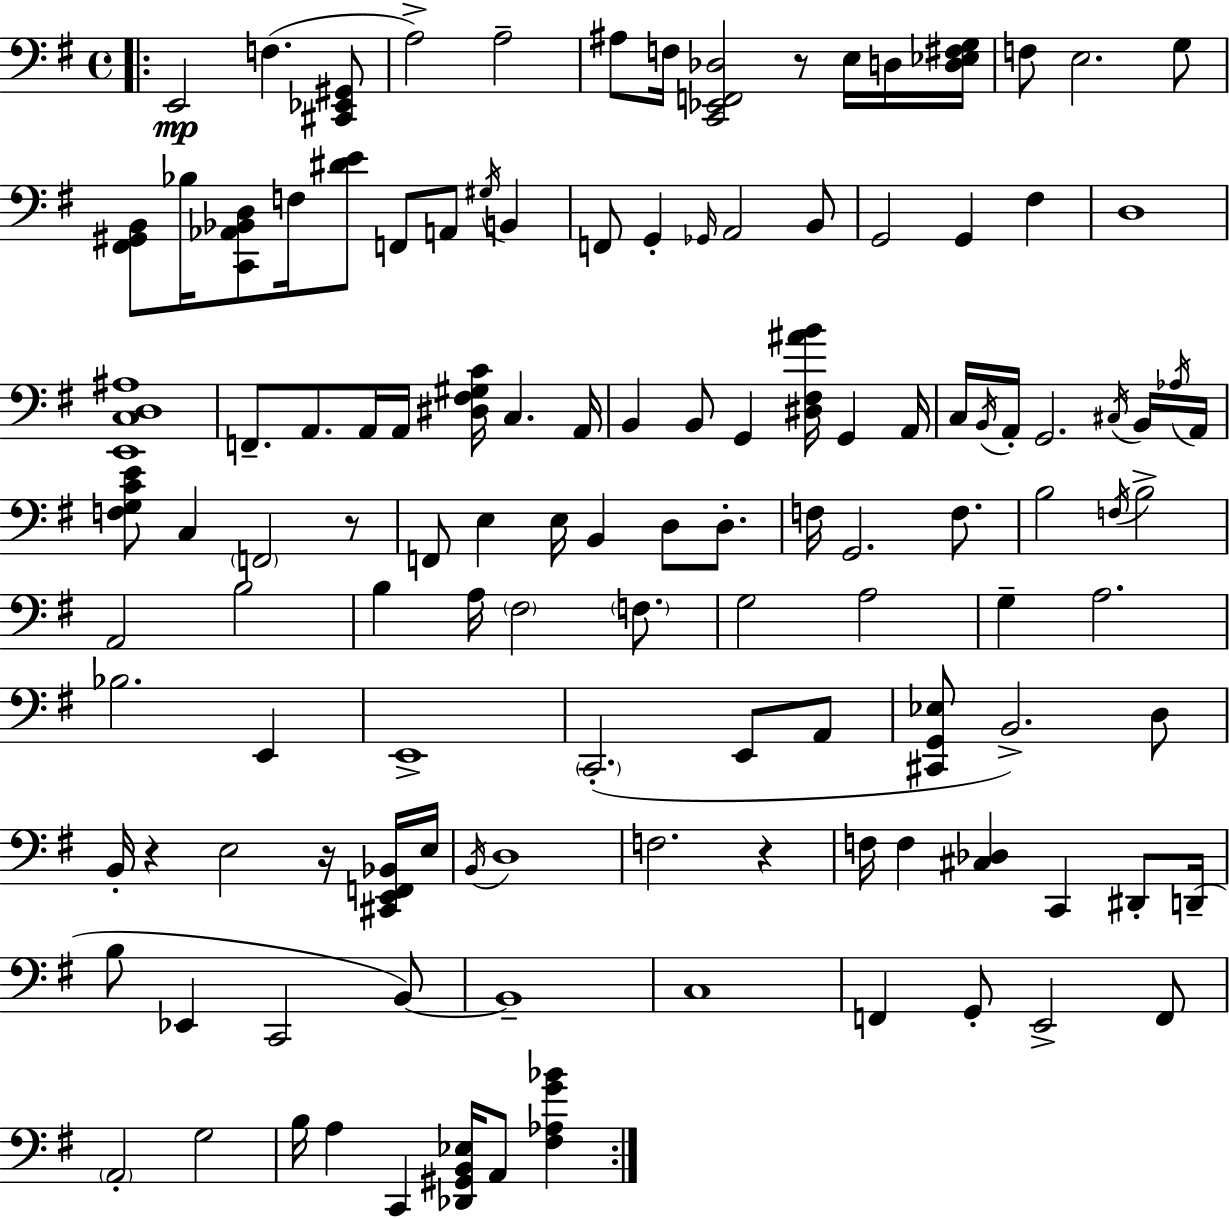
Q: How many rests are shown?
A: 5